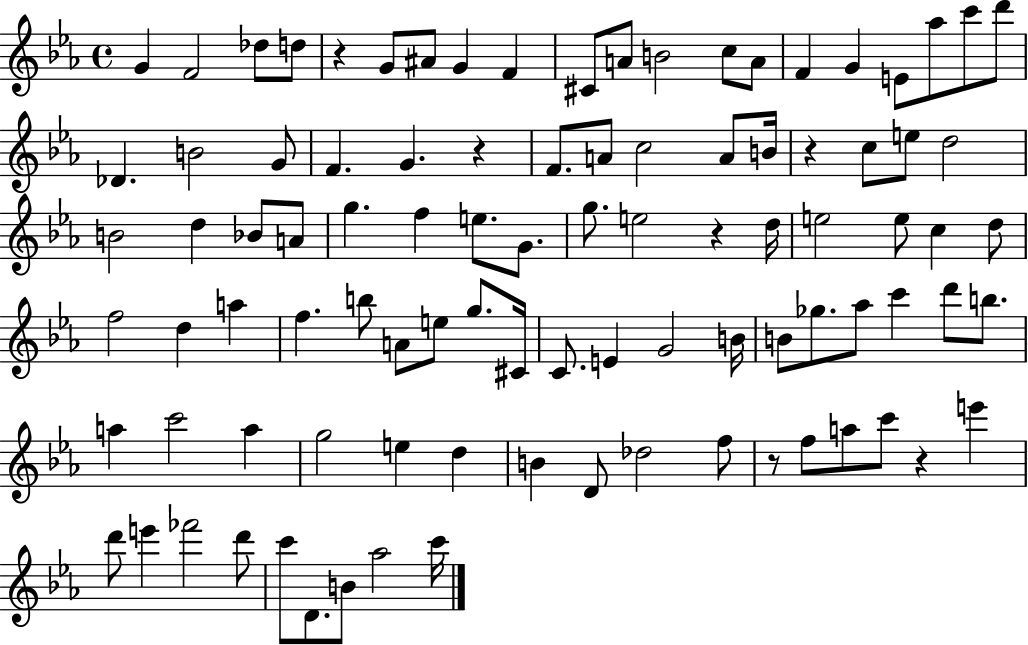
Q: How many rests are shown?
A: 6